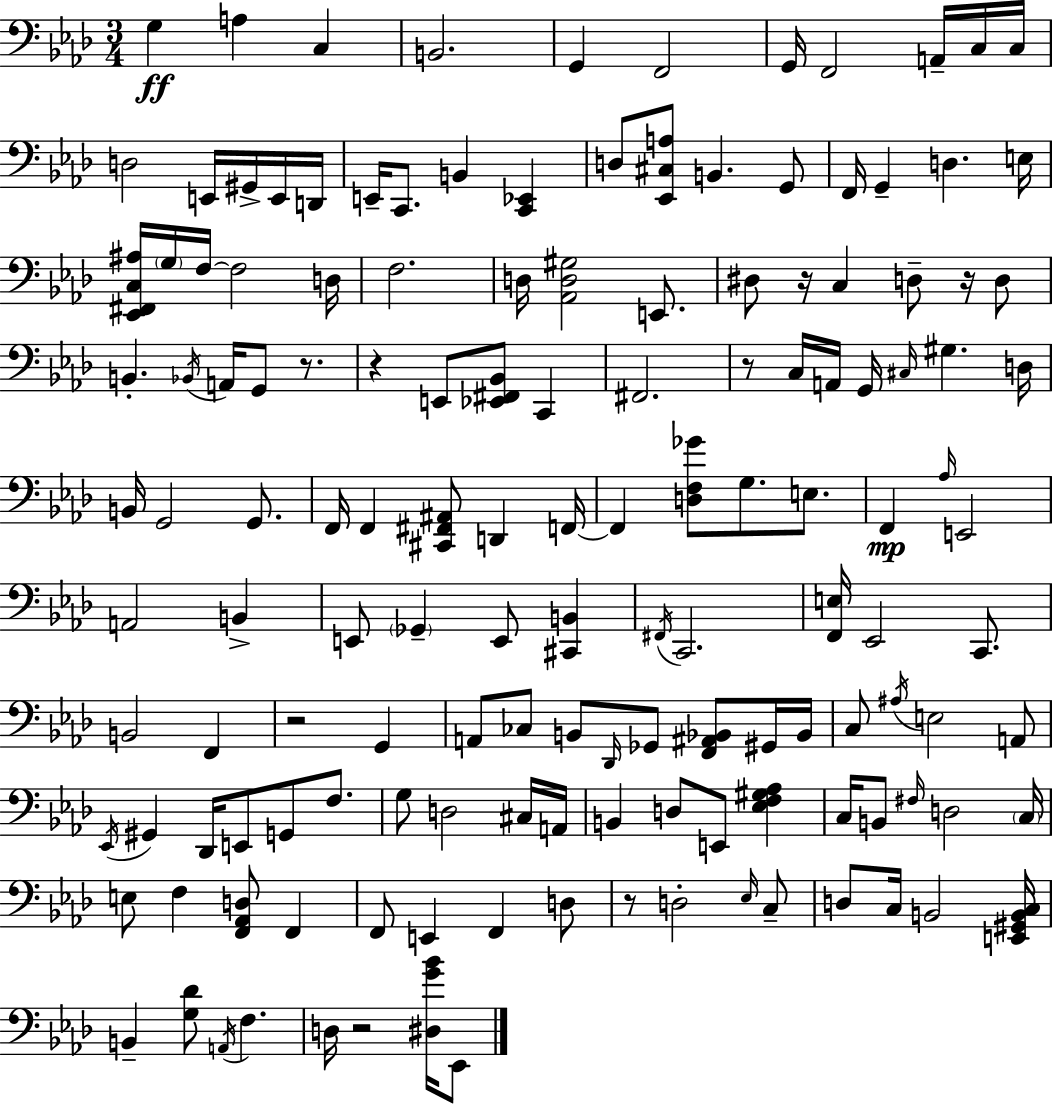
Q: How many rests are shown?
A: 8